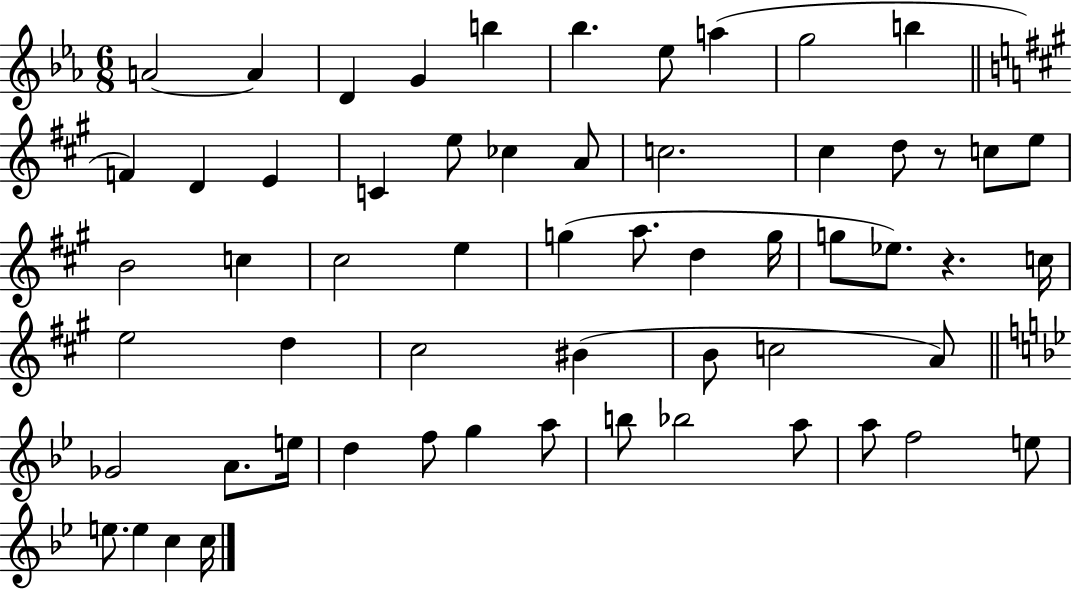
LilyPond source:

{
  \clef treble
  \numericTimeSignature
  \time 6/8
  \key ees \major
  a'2~ a'4 | d'4 g'4 b''4 | bes''4. ees''8 a''4( | g''2 b''4 | \break \bar "||" \break \key a \major f'4) d'4 e'4 | c'4 e''8 ces''4 a'8 | c''2. | cis''4 d''8 r8 c''8 e''8 | \break b'2 c''4 | cis''2 e''4 | g''4( a''8. d''4 g''16 | g''8 ees''8.) r4. c''16 | \break e''2 d''4 | cis''2 bis'4( | b'8 c''2 a'8) | \bar "||" \break \key bes \major ges'2 a'8. e''16 | d''4 f''8 g''4 a''8 | b''8 bes''2 a''8 | a''8 f''2 e''8 | \break e''8. e''4 c''4 c''16 | \bar "|."
}